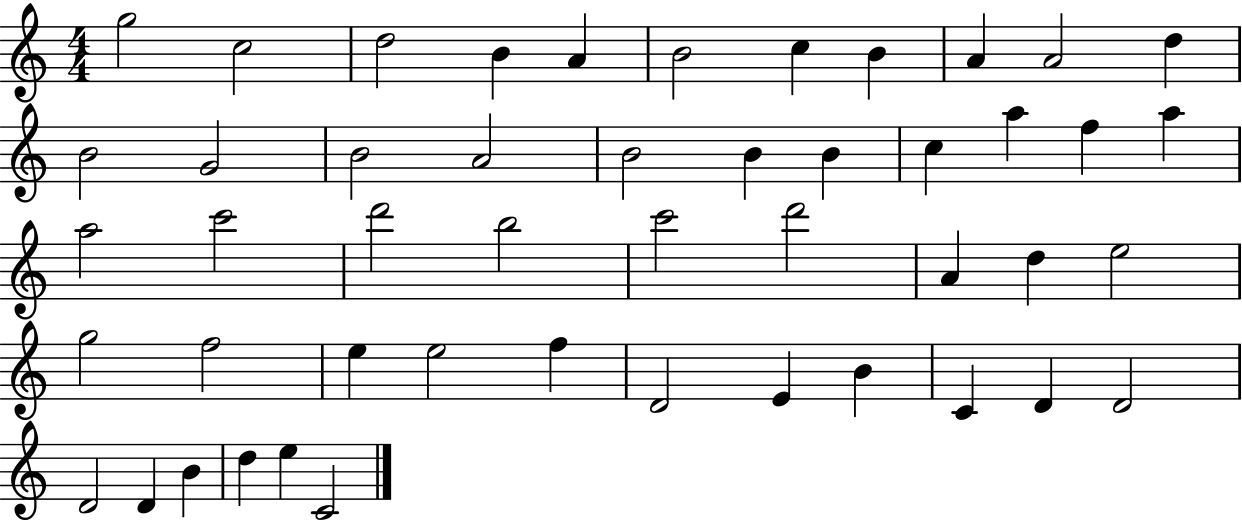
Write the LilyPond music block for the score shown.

{
  \clef treble
  \numericTimeSignature
  \time 4/4
  \key c \major
  g''2 c''2 | d''2 b'4 a'4 | b'2 c''4 b'4 | a'4 a'2 d''4 | \break b'2 g'2 | b'2 a'2 | b'2 b'4 b'4 | c''4 a''4 f''4 a''4 | \break a''2 c'''2 | d'''2 b''2 | c'''2 d'''2 | a'4 d''4 e''2 | \break g''2 f''2 | e''4 e''2 f''4 | d'2 e'4 b'4 | c'4 d'4 d'2 | \break d'2 d'4 b'4 | d''4 e''4 c'2 | \bar "|."
}